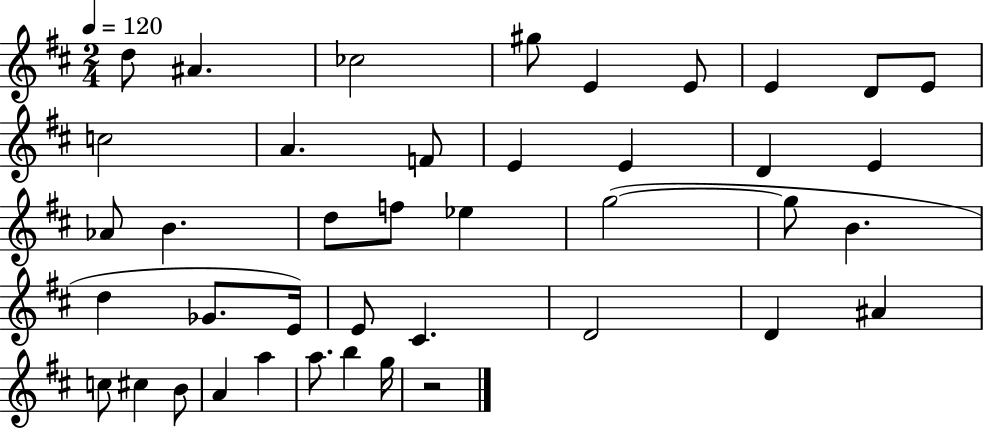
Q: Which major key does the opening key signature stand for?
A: D major